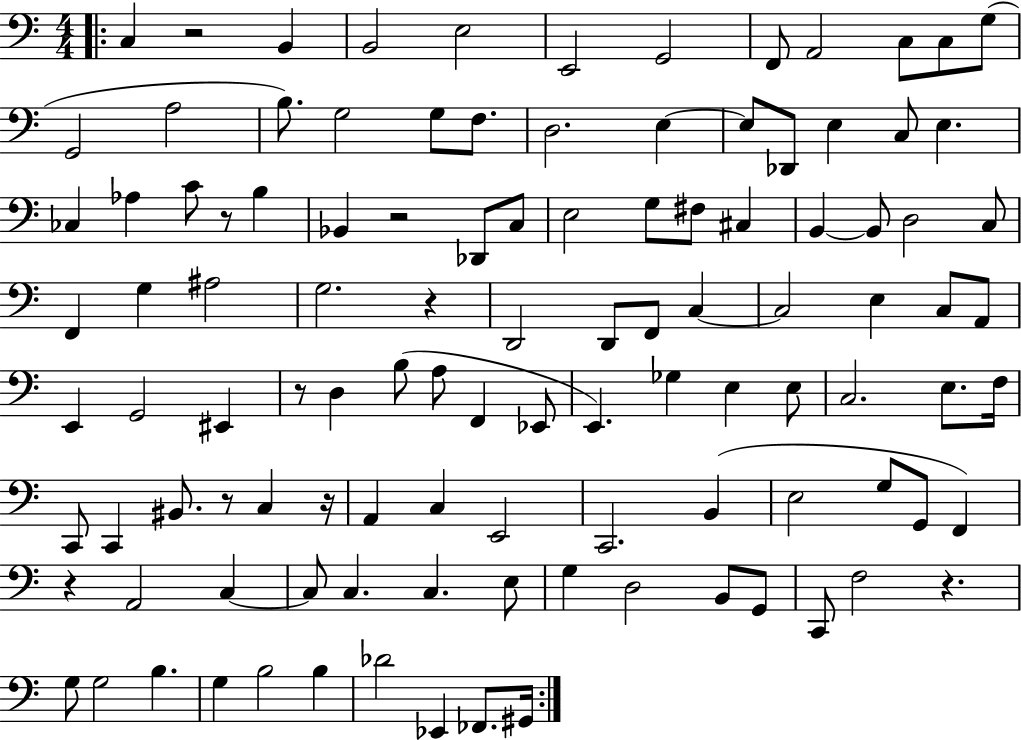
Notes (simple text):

C3/q R/h B2/q B2/h E3/h E2/h G2/h F2/e A2/h C3/e C3/e G3/e G2/h A3/h B3/e. G3/h G3/e F3/e. D3/h. E3/q E3/e Db2/e E3/q C3/e E3/q. Cb3/q Ab3/q C4/e R/e B3/q Bb2/q R/h Db2/e C3/e E3/h G3/e F#3/e C#3/q B2/q B2/e D3/h C3/e F2/q G3/q A#3/h G3/h. R/q D2/h D2/e F2/e C3/q C3/h E3/q C3/e A2/e E2/q G2/h E#2/q R/e D3/q B3/e A3/e F2/q Eb2/e E2/q. Gb3/q E3/q E3/e C3/h. E3/e. F3/s C2/e C2/q B#2/e. R/e C3/q R/s A2/q C3/q E2/h C2/h. B2/q E3/h G3/e G2/e F2/q R/q A2/h C3/q C3/e C3/q. C3/q. E3/e G3/q D3/h B2/e G2/e C2/e F3/h R/q. G3/e G3/h B3/q. G3/q B3/h B3/q Db4/h Eb2/q Fb2/e. G#2/s